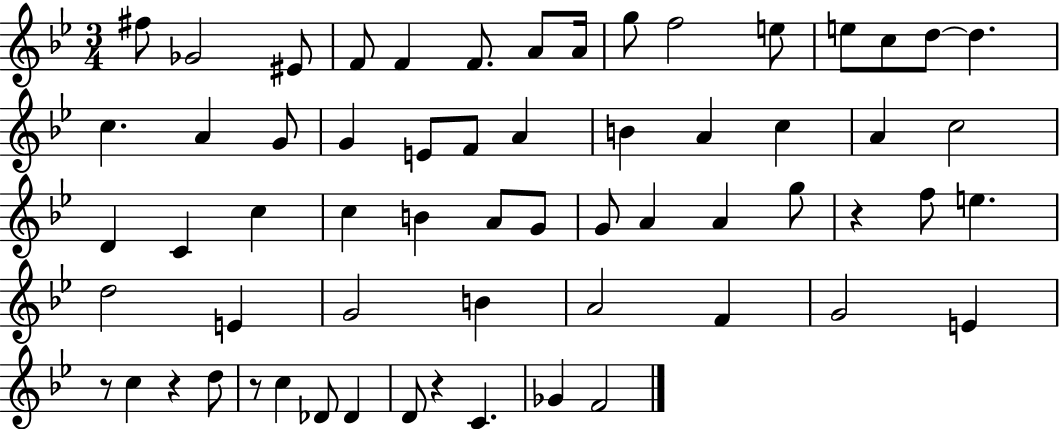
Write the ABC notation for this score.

X:1
T:
M:3/4
L:1/8
K:Bb
^f _G4 ^E | F F2 F3/2 A A/2 | g f4 =e | =e c d- d3 |
c3 A2 G | G2 =E F A2 | =B2 A2 c2 | A2 c4 |
D2 C2 c2 | c2 =B2 A G | G A2 A2 g | z2 f =e3 |
d4 =E2 | G4 =B2 | A4 F2 | G4 =E2 |
z c2 z2 d | z c2 _D _D2 | D z2 C3 | _G2 F4 |]